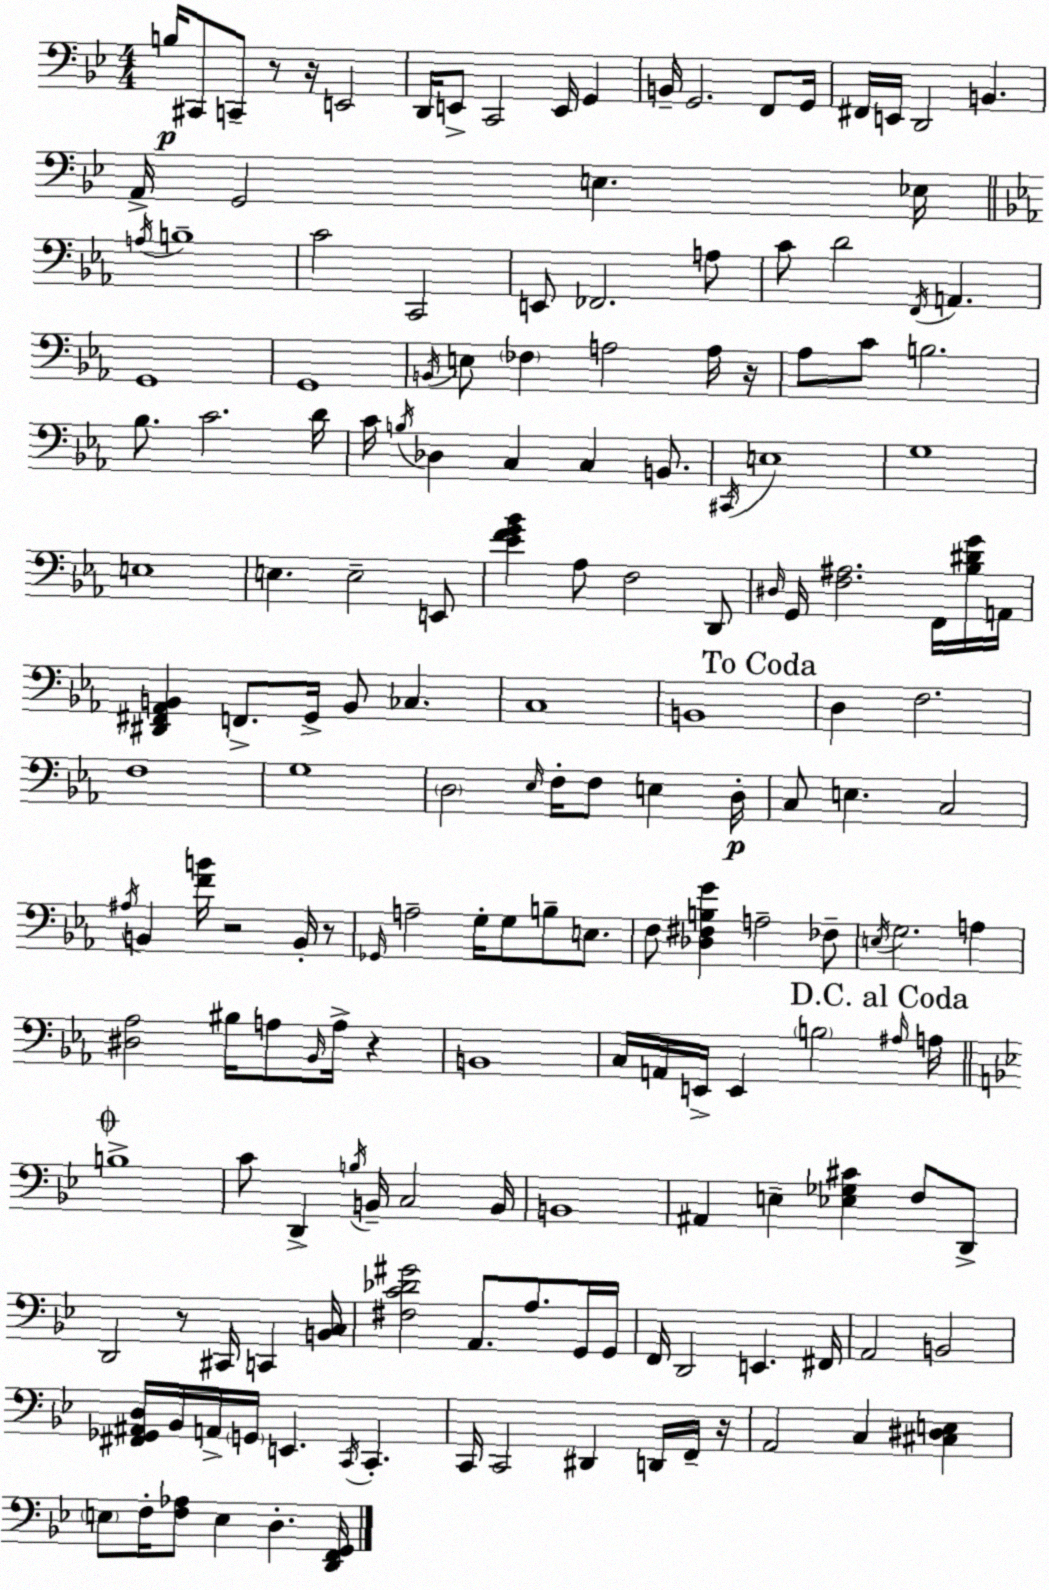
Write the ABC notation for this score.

X:1
T:
M:4/4
L:1/8
K:Bb clef=bass
!p!=B,/2 ^C,, !tenuto!=C,, z z/2 =E,,4 | D,,/2 !accent!=E,, C,,4 =E,,/2 G,,2 | !tenuto!=B,,/2 G,,6 F,, G,,/2 | ^F,,/2 =E,,/2 D,,4 =B,,3 |
!accent!A,,/2 G,,4 =E,3 _E,/2 ||
K:Cm clef=bass
{/=A,/2} !tenuto!=B,8 | C4 C,,4 | =E,, _F,,6 =A, | C D4 {/F,,/2} =A,,3 |
G,,8 | G,,8 | {/=B,,/2} =E, _F,2 =A,4 =A,/2 z/2 | A, C =B,6 |
B,3/2 C6 D/2 | C/2 {/=B,/2} _D,2 C,2 C,2 =B,,3/2 | {/^C,,/2} =E,8 | G,8 |
=E,8 | =E,3 !tenuto!=E,4 =E,, | [EFGB]2 A, F,4 D,, | {^D,/2} G,,/2 [F,^A,]6 F,,/2 [B,^DG]/2 =A,,/2 |
[^D,,^F,,A,,=B,,]2 !accent!=F,,3/2 !accent!G,,/2 =B,, _C,3 | C,8 | =B,,8 "^To Coda"| D,2 F,6 |
F,8 | G,8 | D,4 {E,/2} .F,/2 F, =E,2 !p!.D,/2 | C, =E,3 C,4 |
{/^A,/2} =B,,2 [F=B]/2 z4 .=B,,/2 z | {_G,,/2} !tenuto!=A,4 .=G,/2 =G, !tenuto!=B, =E,3/2 | F, [_D,^F,=B,G]2 !tenuto!=A,4 !tenuto!_F, | {/=E,/2} G,6 =A,2 |
[^D,A,]4 ^B,/2 =A, {_B,,/2} !accent!=A,/2 z2 | =B,,8 | C,/2 =A,,/2 !accent!=E,,/2 =E,,2 =B,4 {^A,/2} =A,/2 "^D.C. al Coda"||
K:Bb clef=bass
!coda!!accent!=B,8 | C !accent!D,,2 {/=B,/2} !tenuto!=B,,/2 C,4 =B,,/2 | =B,,8 | ^A,,2 !tenuto!=E,2 [_E,_G,^C]2 F, !accent!D,, |
D,,4 z ^C,,/2 =C,,2 [=B,,=C,]/2 | [^F,C_D^G]4 A,,3/2 A,3/2 =G,,/2 =G,,/2 | F,,/2 D,,4 =E,,3 ^F,,/2 | A,,4 =B,,4 |
[^F,,_G,,^A,,D,]/2 B,,/2 !accent!=A,,/2 =G,,/2 =E,,3 {/C,,/2} .C,,3 | C,,/2 C,,4 ^D,,2 =D,,/2 !tenuto!F,,/2 z/2 | A,,4 C,2 [^C,^D,=E,]2 | =E, .F,/2 [F,_A,] =E,2 .D,3 [D,,F,,G,,]/2 |]